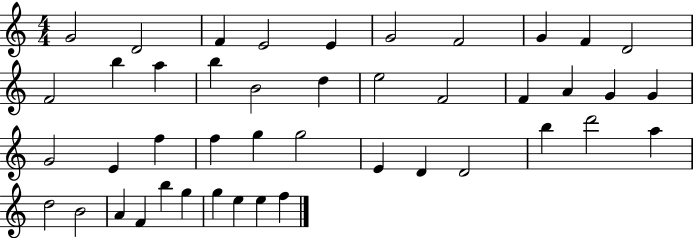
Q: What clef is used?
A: treble